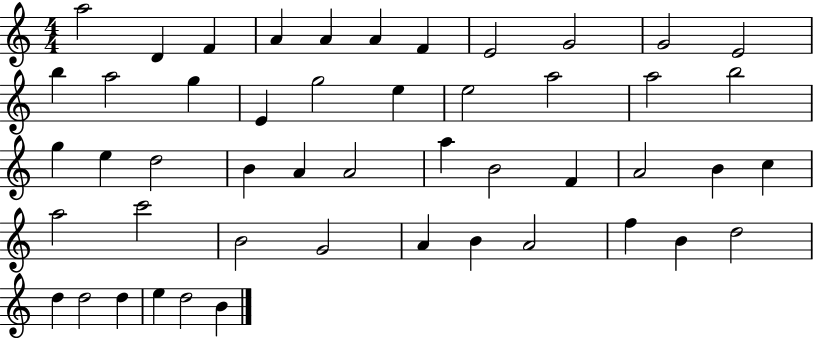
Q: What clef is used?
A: treble